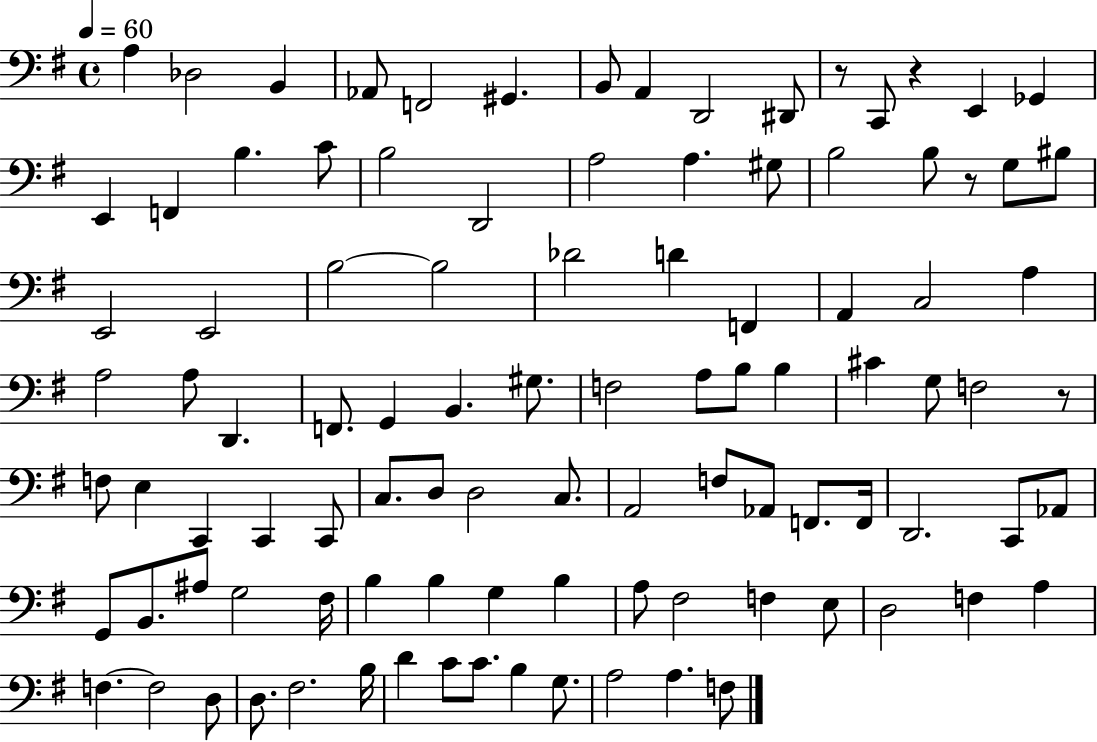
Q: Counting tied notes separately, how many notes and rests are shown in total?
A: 101